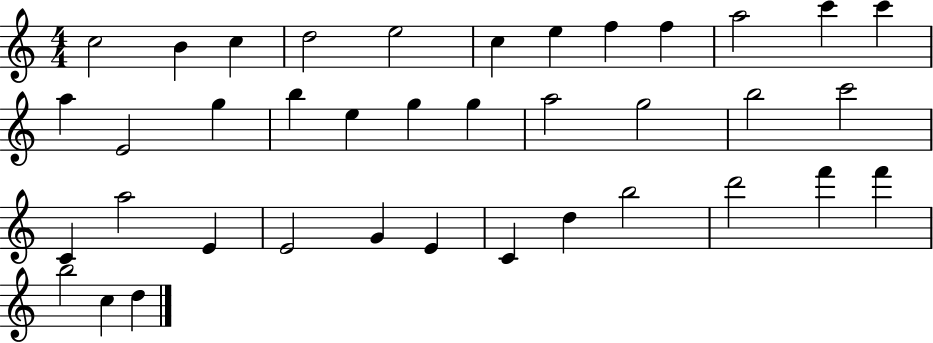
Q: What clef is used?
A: treble